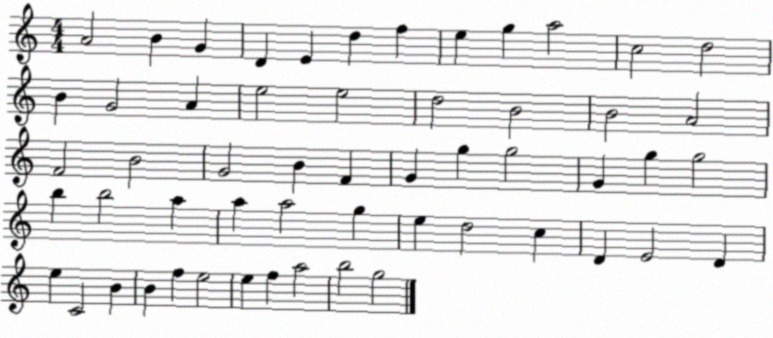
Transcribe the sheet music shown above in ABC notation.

X:1
T:
M:4/4
L:1/8
K:C
A4 B2 G2 | D2 E2 d2 f2 | e2 g2 a4 | c4 d4 |
B2 G4 A2 | e4 e4 | d4 B4 | B4 A4 |
F4 B4 | G4 B2 F2 | G2 g2 g4 | G2 g2 g4 |
b2 b4 a2 | a2 a4 g2 | e2 d4 c2 | D2 E4 D2 |
e2 C4 B2 | B2 f2 e4 | e2 f2 a4 | b4 g4 |]